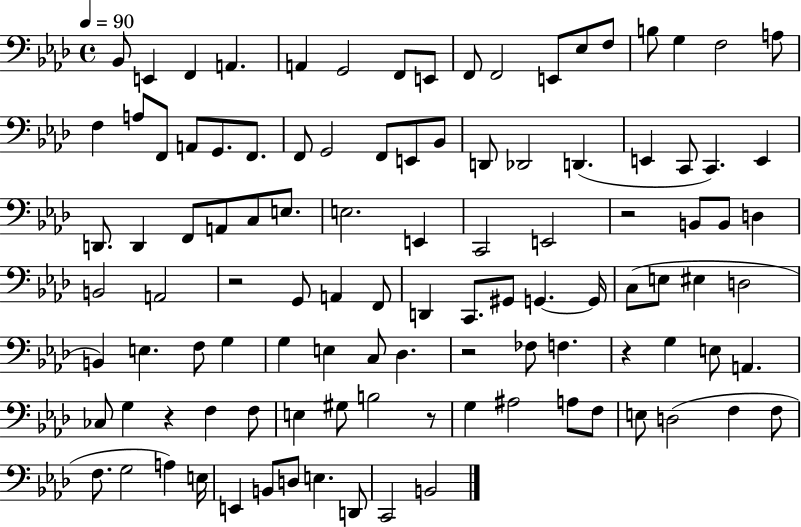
X:1
T:
M:C
L:1/8
Q:1/4=90
K:Ab clef=bass
B,, =E,,2 F,,2 =A,,3 | =A,,2 G,,4 F,, =E,, | F,, F,,4 =E,, _E, F, | =B, G,2 F,4 =A, |
F,2 =A, F,, =A,, G,,3/2 F,,3/2 | F,, G,,4 F,, =E,, B,, | =D,, _D,,4 (=D,,3 | =E,,2 C,, C,,3) =E,,2 |
=D,,3/2 =D,,2 F,, =A,, C, =E,3/2 | =E,6 =E,,2 | C,,4 =E,,4 | z4 =B,, =B,, =D,2 |
=B,,4 =A,,4 | z4 G,, =A,,2 F,, | =D,,2 C,,3/2 ^G,, =G,,3- =G,,/2 | (C, =E, ^E,2 =D,4 |
=B,,2) =E,3 F, G,2 | G,2 =E,2 C, D,3 | z4 _F, =F,3 | z2 G,2 =E, =A,,3 |
_C, G,2 z2 F,2 F, | =E,2 ^G, =B,4 z | G,2 ^A,4 =A, F, | =E, (=D,4 F,2 F, |
F,3/2 G,4 =A,2) =E,/2 | =E,,2 =B,, =D, =E,3 =D,, | C,,4 =B,,4 |]